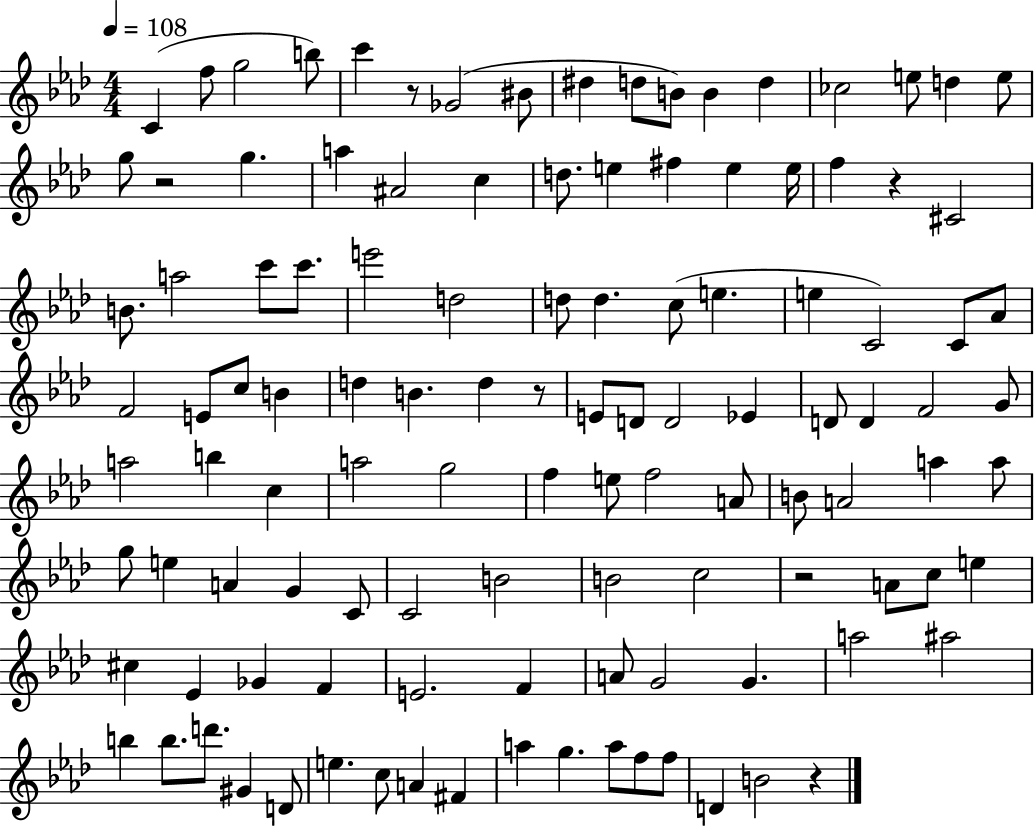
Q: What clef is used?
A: treble